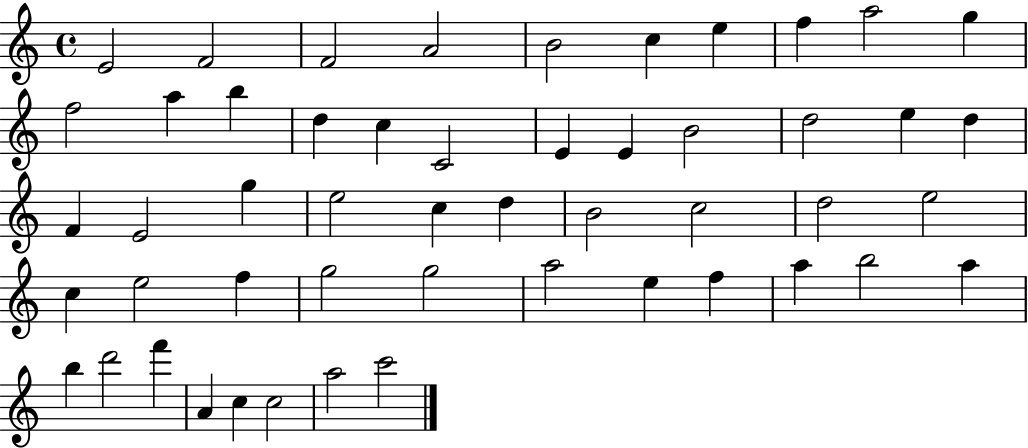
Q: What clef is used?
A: treble